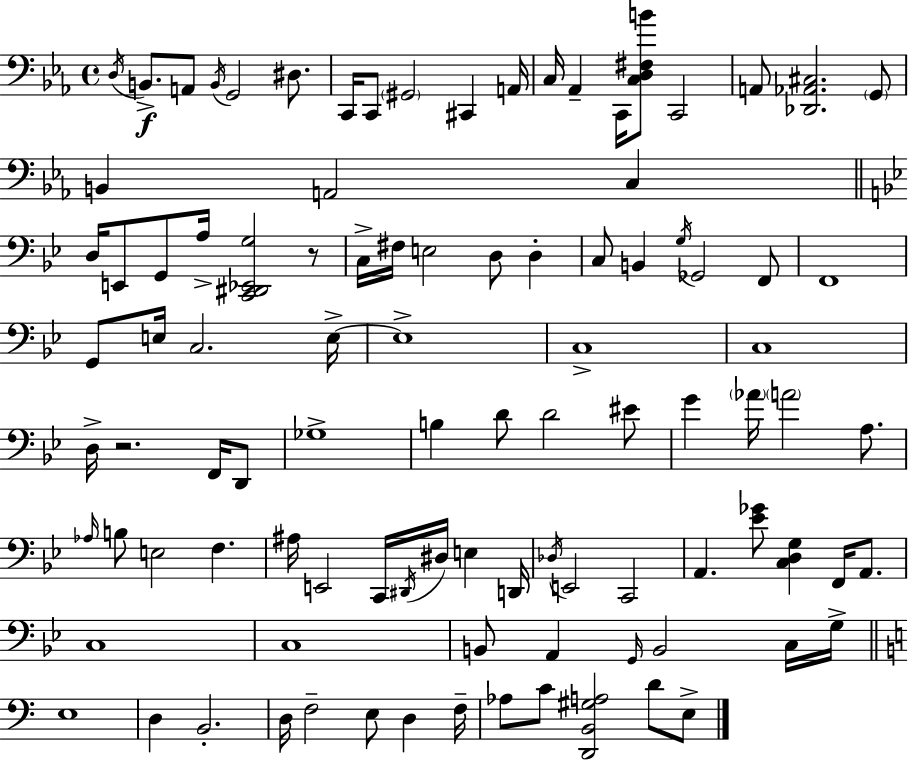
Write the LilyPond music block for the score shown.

{
  \clef bass
  \time 4/4
  \defaultTimeSignature
  \key c \minor
  \acciaccatura { d16 }\f b,8.-> a,8 \acciaccatura { b,16 } g,2 dis8. | c,16 c,8 \parenthesize gis,2 cis,4 a,16 | c16 aes,4-- c,16 <c d fis b'>8 c,2 | a,8 <des, aes, cis>2. \parenthesize g,8 | \break b,4 a,2 c4 | \bar "||" \break \key bes \major d16 e,8 g,8 a16-> <c, dis, ees, g>2 r8 | c16-> fis16 e2 d8 d4-. | c8 b,4 \acciaccatura { g16 } ges,2 f,8 | f,1 | \break g,8 e16 c2. e16->~ | e1-> | c1-> | c1 | \break d16-> r2. f,16 d,8 | ges1-> | b4 d'8 d'2 eis'8 | g'4 \parenthesize aes'16 \parenthesize a'2 a8. | \break \grace { aes16 } b8 e2 f4. | ais16 e,2 c,16 \acciaccatura { dis,16 } dis16 e4 d,16 | \acciaccatura { des16 } e,2 c,2 | a,4. <ees' ges'>8 <c d g>4 f,16 a,8. | \break c1 | c1 | b,8 a,4 \grace { g,16 } b,2 c16 g16-> | \bar "||" \break \key a \minor e1 | d4 b,2.-. | d16 f2-- e8 d4 f16-- | aes8 c'8 <d, b, gis a>2 d'8 e8-> | \break \bar "|."
}